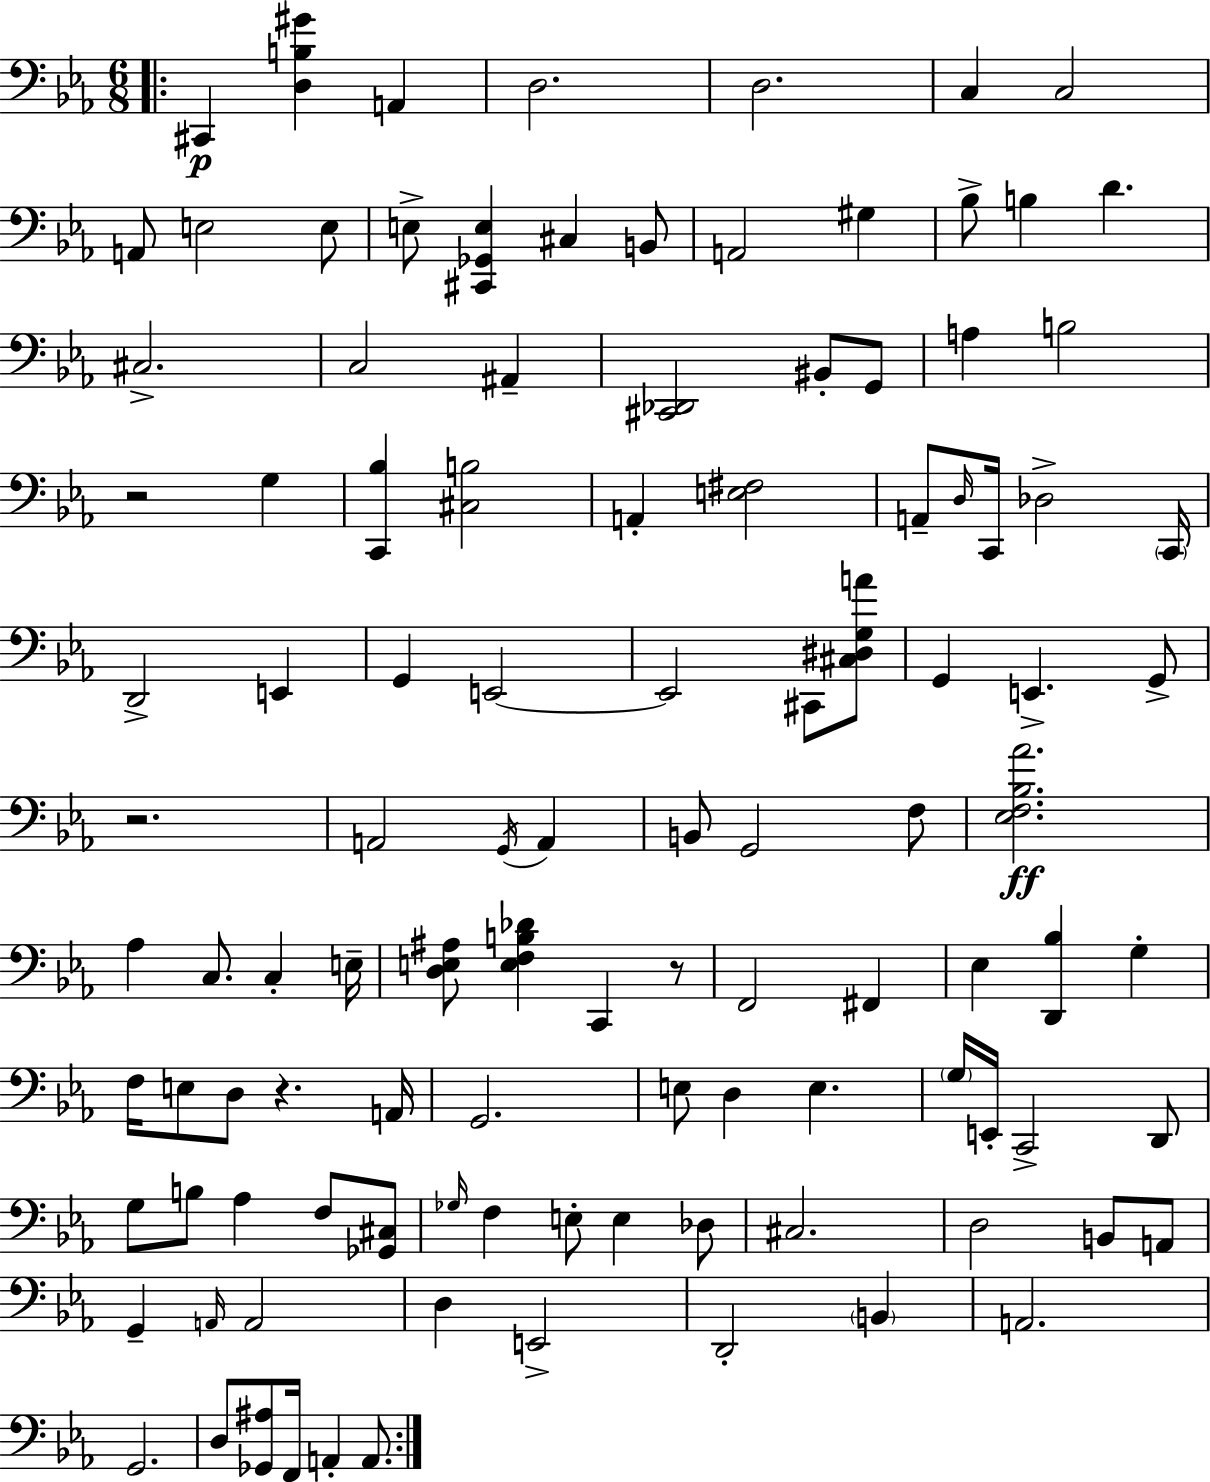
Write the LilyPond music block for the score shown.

{
  \clef bass
  \numericTimeSignature
  \time 6/8
  \key c \minor
  \repeat volta 2 { \bar ".|:" cis,4\p <d b gis'>4 a,4 | d2. | d2. | c4 c2 | \break a,8 e2 e8 | e8-> <cis, ges, e>4 cis4 b,8 | a,2 gis4 | bes8-> b4 d'4. | \break cis2.-> | c2 ais,4-- | <cis, des,>2 bis,8-. g,8 | a4 b2 | \break r2 g4 | <c, bes>4 <cis b>2 | a,4-. <e fis>2 | a,8-- \grace { d16 } c,16 des2-> \parenthesize c,16 | \break d,2-> e,4 | g,4 e,2~ | e,2 cis,8 <cis dis g a'>8 | g,4 e,4.-> g,8-> | \break r2. | a,2 \acciaccatura { g,16 } a,4 | b,8 g,2 f8 | <ees f bes aes'>2.\ff | \break aes4 c8. c4-. e16-- | <d e ais>8 <e f b des'>4 c,4 r8 | f,2 fis,4 | ees4 <d, bes>4 g4-. | \break f16 e8 d8 r4. a,16 | g,2. | e8 d4 e4. | \parenthesize g16 e,16-. c,2-> d,8 | \break g8 b8 aes4 f8 <ges, cis>8 | \grace { ges16 } f4 e8-. e4 des8 | cis2. | d2 b,8 a,8 | \break g,4-- \grace { a,16 } a,2 | d4 e,2-> | d,2-. \parenthesize b,4 | a,2. | \break g,2. | d8 <ges, ais>8 f,16 a,4-. a,8. | }
}